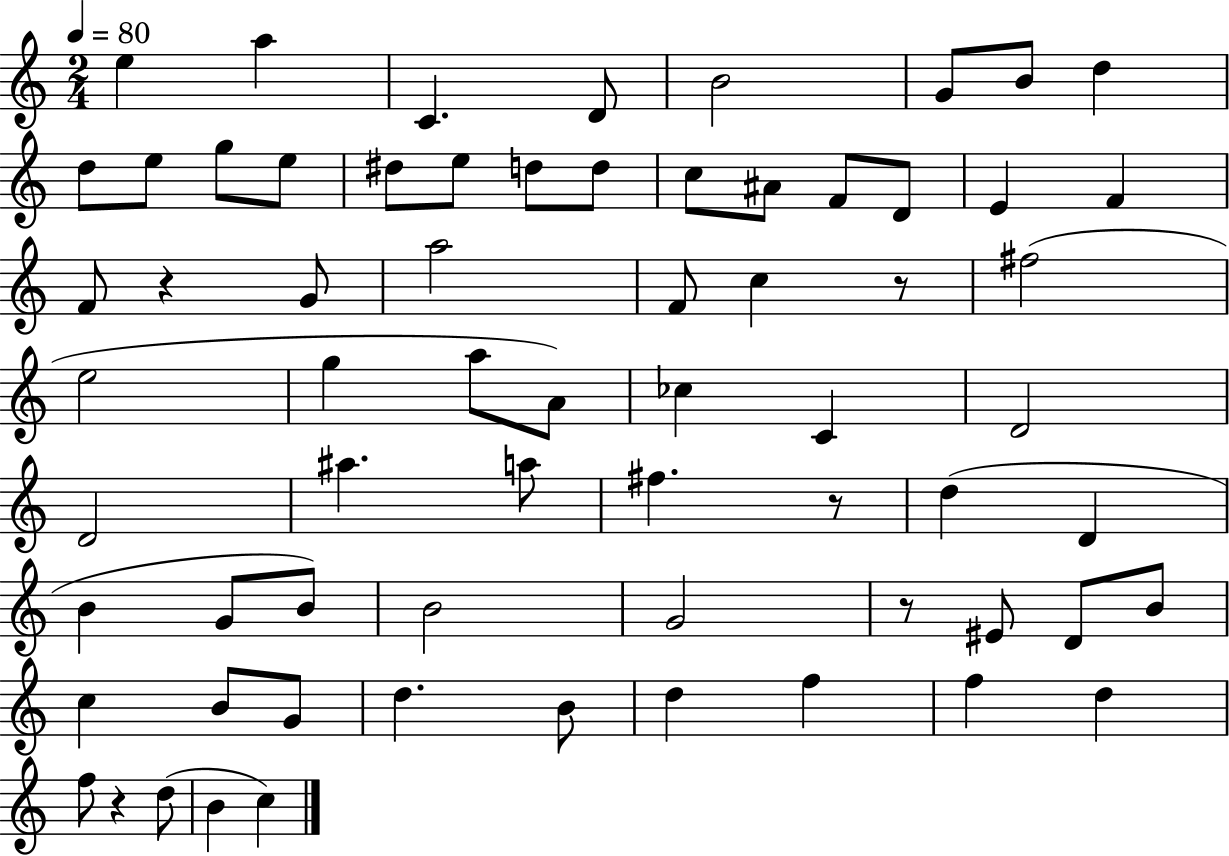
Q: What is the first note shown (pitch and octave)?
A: E5